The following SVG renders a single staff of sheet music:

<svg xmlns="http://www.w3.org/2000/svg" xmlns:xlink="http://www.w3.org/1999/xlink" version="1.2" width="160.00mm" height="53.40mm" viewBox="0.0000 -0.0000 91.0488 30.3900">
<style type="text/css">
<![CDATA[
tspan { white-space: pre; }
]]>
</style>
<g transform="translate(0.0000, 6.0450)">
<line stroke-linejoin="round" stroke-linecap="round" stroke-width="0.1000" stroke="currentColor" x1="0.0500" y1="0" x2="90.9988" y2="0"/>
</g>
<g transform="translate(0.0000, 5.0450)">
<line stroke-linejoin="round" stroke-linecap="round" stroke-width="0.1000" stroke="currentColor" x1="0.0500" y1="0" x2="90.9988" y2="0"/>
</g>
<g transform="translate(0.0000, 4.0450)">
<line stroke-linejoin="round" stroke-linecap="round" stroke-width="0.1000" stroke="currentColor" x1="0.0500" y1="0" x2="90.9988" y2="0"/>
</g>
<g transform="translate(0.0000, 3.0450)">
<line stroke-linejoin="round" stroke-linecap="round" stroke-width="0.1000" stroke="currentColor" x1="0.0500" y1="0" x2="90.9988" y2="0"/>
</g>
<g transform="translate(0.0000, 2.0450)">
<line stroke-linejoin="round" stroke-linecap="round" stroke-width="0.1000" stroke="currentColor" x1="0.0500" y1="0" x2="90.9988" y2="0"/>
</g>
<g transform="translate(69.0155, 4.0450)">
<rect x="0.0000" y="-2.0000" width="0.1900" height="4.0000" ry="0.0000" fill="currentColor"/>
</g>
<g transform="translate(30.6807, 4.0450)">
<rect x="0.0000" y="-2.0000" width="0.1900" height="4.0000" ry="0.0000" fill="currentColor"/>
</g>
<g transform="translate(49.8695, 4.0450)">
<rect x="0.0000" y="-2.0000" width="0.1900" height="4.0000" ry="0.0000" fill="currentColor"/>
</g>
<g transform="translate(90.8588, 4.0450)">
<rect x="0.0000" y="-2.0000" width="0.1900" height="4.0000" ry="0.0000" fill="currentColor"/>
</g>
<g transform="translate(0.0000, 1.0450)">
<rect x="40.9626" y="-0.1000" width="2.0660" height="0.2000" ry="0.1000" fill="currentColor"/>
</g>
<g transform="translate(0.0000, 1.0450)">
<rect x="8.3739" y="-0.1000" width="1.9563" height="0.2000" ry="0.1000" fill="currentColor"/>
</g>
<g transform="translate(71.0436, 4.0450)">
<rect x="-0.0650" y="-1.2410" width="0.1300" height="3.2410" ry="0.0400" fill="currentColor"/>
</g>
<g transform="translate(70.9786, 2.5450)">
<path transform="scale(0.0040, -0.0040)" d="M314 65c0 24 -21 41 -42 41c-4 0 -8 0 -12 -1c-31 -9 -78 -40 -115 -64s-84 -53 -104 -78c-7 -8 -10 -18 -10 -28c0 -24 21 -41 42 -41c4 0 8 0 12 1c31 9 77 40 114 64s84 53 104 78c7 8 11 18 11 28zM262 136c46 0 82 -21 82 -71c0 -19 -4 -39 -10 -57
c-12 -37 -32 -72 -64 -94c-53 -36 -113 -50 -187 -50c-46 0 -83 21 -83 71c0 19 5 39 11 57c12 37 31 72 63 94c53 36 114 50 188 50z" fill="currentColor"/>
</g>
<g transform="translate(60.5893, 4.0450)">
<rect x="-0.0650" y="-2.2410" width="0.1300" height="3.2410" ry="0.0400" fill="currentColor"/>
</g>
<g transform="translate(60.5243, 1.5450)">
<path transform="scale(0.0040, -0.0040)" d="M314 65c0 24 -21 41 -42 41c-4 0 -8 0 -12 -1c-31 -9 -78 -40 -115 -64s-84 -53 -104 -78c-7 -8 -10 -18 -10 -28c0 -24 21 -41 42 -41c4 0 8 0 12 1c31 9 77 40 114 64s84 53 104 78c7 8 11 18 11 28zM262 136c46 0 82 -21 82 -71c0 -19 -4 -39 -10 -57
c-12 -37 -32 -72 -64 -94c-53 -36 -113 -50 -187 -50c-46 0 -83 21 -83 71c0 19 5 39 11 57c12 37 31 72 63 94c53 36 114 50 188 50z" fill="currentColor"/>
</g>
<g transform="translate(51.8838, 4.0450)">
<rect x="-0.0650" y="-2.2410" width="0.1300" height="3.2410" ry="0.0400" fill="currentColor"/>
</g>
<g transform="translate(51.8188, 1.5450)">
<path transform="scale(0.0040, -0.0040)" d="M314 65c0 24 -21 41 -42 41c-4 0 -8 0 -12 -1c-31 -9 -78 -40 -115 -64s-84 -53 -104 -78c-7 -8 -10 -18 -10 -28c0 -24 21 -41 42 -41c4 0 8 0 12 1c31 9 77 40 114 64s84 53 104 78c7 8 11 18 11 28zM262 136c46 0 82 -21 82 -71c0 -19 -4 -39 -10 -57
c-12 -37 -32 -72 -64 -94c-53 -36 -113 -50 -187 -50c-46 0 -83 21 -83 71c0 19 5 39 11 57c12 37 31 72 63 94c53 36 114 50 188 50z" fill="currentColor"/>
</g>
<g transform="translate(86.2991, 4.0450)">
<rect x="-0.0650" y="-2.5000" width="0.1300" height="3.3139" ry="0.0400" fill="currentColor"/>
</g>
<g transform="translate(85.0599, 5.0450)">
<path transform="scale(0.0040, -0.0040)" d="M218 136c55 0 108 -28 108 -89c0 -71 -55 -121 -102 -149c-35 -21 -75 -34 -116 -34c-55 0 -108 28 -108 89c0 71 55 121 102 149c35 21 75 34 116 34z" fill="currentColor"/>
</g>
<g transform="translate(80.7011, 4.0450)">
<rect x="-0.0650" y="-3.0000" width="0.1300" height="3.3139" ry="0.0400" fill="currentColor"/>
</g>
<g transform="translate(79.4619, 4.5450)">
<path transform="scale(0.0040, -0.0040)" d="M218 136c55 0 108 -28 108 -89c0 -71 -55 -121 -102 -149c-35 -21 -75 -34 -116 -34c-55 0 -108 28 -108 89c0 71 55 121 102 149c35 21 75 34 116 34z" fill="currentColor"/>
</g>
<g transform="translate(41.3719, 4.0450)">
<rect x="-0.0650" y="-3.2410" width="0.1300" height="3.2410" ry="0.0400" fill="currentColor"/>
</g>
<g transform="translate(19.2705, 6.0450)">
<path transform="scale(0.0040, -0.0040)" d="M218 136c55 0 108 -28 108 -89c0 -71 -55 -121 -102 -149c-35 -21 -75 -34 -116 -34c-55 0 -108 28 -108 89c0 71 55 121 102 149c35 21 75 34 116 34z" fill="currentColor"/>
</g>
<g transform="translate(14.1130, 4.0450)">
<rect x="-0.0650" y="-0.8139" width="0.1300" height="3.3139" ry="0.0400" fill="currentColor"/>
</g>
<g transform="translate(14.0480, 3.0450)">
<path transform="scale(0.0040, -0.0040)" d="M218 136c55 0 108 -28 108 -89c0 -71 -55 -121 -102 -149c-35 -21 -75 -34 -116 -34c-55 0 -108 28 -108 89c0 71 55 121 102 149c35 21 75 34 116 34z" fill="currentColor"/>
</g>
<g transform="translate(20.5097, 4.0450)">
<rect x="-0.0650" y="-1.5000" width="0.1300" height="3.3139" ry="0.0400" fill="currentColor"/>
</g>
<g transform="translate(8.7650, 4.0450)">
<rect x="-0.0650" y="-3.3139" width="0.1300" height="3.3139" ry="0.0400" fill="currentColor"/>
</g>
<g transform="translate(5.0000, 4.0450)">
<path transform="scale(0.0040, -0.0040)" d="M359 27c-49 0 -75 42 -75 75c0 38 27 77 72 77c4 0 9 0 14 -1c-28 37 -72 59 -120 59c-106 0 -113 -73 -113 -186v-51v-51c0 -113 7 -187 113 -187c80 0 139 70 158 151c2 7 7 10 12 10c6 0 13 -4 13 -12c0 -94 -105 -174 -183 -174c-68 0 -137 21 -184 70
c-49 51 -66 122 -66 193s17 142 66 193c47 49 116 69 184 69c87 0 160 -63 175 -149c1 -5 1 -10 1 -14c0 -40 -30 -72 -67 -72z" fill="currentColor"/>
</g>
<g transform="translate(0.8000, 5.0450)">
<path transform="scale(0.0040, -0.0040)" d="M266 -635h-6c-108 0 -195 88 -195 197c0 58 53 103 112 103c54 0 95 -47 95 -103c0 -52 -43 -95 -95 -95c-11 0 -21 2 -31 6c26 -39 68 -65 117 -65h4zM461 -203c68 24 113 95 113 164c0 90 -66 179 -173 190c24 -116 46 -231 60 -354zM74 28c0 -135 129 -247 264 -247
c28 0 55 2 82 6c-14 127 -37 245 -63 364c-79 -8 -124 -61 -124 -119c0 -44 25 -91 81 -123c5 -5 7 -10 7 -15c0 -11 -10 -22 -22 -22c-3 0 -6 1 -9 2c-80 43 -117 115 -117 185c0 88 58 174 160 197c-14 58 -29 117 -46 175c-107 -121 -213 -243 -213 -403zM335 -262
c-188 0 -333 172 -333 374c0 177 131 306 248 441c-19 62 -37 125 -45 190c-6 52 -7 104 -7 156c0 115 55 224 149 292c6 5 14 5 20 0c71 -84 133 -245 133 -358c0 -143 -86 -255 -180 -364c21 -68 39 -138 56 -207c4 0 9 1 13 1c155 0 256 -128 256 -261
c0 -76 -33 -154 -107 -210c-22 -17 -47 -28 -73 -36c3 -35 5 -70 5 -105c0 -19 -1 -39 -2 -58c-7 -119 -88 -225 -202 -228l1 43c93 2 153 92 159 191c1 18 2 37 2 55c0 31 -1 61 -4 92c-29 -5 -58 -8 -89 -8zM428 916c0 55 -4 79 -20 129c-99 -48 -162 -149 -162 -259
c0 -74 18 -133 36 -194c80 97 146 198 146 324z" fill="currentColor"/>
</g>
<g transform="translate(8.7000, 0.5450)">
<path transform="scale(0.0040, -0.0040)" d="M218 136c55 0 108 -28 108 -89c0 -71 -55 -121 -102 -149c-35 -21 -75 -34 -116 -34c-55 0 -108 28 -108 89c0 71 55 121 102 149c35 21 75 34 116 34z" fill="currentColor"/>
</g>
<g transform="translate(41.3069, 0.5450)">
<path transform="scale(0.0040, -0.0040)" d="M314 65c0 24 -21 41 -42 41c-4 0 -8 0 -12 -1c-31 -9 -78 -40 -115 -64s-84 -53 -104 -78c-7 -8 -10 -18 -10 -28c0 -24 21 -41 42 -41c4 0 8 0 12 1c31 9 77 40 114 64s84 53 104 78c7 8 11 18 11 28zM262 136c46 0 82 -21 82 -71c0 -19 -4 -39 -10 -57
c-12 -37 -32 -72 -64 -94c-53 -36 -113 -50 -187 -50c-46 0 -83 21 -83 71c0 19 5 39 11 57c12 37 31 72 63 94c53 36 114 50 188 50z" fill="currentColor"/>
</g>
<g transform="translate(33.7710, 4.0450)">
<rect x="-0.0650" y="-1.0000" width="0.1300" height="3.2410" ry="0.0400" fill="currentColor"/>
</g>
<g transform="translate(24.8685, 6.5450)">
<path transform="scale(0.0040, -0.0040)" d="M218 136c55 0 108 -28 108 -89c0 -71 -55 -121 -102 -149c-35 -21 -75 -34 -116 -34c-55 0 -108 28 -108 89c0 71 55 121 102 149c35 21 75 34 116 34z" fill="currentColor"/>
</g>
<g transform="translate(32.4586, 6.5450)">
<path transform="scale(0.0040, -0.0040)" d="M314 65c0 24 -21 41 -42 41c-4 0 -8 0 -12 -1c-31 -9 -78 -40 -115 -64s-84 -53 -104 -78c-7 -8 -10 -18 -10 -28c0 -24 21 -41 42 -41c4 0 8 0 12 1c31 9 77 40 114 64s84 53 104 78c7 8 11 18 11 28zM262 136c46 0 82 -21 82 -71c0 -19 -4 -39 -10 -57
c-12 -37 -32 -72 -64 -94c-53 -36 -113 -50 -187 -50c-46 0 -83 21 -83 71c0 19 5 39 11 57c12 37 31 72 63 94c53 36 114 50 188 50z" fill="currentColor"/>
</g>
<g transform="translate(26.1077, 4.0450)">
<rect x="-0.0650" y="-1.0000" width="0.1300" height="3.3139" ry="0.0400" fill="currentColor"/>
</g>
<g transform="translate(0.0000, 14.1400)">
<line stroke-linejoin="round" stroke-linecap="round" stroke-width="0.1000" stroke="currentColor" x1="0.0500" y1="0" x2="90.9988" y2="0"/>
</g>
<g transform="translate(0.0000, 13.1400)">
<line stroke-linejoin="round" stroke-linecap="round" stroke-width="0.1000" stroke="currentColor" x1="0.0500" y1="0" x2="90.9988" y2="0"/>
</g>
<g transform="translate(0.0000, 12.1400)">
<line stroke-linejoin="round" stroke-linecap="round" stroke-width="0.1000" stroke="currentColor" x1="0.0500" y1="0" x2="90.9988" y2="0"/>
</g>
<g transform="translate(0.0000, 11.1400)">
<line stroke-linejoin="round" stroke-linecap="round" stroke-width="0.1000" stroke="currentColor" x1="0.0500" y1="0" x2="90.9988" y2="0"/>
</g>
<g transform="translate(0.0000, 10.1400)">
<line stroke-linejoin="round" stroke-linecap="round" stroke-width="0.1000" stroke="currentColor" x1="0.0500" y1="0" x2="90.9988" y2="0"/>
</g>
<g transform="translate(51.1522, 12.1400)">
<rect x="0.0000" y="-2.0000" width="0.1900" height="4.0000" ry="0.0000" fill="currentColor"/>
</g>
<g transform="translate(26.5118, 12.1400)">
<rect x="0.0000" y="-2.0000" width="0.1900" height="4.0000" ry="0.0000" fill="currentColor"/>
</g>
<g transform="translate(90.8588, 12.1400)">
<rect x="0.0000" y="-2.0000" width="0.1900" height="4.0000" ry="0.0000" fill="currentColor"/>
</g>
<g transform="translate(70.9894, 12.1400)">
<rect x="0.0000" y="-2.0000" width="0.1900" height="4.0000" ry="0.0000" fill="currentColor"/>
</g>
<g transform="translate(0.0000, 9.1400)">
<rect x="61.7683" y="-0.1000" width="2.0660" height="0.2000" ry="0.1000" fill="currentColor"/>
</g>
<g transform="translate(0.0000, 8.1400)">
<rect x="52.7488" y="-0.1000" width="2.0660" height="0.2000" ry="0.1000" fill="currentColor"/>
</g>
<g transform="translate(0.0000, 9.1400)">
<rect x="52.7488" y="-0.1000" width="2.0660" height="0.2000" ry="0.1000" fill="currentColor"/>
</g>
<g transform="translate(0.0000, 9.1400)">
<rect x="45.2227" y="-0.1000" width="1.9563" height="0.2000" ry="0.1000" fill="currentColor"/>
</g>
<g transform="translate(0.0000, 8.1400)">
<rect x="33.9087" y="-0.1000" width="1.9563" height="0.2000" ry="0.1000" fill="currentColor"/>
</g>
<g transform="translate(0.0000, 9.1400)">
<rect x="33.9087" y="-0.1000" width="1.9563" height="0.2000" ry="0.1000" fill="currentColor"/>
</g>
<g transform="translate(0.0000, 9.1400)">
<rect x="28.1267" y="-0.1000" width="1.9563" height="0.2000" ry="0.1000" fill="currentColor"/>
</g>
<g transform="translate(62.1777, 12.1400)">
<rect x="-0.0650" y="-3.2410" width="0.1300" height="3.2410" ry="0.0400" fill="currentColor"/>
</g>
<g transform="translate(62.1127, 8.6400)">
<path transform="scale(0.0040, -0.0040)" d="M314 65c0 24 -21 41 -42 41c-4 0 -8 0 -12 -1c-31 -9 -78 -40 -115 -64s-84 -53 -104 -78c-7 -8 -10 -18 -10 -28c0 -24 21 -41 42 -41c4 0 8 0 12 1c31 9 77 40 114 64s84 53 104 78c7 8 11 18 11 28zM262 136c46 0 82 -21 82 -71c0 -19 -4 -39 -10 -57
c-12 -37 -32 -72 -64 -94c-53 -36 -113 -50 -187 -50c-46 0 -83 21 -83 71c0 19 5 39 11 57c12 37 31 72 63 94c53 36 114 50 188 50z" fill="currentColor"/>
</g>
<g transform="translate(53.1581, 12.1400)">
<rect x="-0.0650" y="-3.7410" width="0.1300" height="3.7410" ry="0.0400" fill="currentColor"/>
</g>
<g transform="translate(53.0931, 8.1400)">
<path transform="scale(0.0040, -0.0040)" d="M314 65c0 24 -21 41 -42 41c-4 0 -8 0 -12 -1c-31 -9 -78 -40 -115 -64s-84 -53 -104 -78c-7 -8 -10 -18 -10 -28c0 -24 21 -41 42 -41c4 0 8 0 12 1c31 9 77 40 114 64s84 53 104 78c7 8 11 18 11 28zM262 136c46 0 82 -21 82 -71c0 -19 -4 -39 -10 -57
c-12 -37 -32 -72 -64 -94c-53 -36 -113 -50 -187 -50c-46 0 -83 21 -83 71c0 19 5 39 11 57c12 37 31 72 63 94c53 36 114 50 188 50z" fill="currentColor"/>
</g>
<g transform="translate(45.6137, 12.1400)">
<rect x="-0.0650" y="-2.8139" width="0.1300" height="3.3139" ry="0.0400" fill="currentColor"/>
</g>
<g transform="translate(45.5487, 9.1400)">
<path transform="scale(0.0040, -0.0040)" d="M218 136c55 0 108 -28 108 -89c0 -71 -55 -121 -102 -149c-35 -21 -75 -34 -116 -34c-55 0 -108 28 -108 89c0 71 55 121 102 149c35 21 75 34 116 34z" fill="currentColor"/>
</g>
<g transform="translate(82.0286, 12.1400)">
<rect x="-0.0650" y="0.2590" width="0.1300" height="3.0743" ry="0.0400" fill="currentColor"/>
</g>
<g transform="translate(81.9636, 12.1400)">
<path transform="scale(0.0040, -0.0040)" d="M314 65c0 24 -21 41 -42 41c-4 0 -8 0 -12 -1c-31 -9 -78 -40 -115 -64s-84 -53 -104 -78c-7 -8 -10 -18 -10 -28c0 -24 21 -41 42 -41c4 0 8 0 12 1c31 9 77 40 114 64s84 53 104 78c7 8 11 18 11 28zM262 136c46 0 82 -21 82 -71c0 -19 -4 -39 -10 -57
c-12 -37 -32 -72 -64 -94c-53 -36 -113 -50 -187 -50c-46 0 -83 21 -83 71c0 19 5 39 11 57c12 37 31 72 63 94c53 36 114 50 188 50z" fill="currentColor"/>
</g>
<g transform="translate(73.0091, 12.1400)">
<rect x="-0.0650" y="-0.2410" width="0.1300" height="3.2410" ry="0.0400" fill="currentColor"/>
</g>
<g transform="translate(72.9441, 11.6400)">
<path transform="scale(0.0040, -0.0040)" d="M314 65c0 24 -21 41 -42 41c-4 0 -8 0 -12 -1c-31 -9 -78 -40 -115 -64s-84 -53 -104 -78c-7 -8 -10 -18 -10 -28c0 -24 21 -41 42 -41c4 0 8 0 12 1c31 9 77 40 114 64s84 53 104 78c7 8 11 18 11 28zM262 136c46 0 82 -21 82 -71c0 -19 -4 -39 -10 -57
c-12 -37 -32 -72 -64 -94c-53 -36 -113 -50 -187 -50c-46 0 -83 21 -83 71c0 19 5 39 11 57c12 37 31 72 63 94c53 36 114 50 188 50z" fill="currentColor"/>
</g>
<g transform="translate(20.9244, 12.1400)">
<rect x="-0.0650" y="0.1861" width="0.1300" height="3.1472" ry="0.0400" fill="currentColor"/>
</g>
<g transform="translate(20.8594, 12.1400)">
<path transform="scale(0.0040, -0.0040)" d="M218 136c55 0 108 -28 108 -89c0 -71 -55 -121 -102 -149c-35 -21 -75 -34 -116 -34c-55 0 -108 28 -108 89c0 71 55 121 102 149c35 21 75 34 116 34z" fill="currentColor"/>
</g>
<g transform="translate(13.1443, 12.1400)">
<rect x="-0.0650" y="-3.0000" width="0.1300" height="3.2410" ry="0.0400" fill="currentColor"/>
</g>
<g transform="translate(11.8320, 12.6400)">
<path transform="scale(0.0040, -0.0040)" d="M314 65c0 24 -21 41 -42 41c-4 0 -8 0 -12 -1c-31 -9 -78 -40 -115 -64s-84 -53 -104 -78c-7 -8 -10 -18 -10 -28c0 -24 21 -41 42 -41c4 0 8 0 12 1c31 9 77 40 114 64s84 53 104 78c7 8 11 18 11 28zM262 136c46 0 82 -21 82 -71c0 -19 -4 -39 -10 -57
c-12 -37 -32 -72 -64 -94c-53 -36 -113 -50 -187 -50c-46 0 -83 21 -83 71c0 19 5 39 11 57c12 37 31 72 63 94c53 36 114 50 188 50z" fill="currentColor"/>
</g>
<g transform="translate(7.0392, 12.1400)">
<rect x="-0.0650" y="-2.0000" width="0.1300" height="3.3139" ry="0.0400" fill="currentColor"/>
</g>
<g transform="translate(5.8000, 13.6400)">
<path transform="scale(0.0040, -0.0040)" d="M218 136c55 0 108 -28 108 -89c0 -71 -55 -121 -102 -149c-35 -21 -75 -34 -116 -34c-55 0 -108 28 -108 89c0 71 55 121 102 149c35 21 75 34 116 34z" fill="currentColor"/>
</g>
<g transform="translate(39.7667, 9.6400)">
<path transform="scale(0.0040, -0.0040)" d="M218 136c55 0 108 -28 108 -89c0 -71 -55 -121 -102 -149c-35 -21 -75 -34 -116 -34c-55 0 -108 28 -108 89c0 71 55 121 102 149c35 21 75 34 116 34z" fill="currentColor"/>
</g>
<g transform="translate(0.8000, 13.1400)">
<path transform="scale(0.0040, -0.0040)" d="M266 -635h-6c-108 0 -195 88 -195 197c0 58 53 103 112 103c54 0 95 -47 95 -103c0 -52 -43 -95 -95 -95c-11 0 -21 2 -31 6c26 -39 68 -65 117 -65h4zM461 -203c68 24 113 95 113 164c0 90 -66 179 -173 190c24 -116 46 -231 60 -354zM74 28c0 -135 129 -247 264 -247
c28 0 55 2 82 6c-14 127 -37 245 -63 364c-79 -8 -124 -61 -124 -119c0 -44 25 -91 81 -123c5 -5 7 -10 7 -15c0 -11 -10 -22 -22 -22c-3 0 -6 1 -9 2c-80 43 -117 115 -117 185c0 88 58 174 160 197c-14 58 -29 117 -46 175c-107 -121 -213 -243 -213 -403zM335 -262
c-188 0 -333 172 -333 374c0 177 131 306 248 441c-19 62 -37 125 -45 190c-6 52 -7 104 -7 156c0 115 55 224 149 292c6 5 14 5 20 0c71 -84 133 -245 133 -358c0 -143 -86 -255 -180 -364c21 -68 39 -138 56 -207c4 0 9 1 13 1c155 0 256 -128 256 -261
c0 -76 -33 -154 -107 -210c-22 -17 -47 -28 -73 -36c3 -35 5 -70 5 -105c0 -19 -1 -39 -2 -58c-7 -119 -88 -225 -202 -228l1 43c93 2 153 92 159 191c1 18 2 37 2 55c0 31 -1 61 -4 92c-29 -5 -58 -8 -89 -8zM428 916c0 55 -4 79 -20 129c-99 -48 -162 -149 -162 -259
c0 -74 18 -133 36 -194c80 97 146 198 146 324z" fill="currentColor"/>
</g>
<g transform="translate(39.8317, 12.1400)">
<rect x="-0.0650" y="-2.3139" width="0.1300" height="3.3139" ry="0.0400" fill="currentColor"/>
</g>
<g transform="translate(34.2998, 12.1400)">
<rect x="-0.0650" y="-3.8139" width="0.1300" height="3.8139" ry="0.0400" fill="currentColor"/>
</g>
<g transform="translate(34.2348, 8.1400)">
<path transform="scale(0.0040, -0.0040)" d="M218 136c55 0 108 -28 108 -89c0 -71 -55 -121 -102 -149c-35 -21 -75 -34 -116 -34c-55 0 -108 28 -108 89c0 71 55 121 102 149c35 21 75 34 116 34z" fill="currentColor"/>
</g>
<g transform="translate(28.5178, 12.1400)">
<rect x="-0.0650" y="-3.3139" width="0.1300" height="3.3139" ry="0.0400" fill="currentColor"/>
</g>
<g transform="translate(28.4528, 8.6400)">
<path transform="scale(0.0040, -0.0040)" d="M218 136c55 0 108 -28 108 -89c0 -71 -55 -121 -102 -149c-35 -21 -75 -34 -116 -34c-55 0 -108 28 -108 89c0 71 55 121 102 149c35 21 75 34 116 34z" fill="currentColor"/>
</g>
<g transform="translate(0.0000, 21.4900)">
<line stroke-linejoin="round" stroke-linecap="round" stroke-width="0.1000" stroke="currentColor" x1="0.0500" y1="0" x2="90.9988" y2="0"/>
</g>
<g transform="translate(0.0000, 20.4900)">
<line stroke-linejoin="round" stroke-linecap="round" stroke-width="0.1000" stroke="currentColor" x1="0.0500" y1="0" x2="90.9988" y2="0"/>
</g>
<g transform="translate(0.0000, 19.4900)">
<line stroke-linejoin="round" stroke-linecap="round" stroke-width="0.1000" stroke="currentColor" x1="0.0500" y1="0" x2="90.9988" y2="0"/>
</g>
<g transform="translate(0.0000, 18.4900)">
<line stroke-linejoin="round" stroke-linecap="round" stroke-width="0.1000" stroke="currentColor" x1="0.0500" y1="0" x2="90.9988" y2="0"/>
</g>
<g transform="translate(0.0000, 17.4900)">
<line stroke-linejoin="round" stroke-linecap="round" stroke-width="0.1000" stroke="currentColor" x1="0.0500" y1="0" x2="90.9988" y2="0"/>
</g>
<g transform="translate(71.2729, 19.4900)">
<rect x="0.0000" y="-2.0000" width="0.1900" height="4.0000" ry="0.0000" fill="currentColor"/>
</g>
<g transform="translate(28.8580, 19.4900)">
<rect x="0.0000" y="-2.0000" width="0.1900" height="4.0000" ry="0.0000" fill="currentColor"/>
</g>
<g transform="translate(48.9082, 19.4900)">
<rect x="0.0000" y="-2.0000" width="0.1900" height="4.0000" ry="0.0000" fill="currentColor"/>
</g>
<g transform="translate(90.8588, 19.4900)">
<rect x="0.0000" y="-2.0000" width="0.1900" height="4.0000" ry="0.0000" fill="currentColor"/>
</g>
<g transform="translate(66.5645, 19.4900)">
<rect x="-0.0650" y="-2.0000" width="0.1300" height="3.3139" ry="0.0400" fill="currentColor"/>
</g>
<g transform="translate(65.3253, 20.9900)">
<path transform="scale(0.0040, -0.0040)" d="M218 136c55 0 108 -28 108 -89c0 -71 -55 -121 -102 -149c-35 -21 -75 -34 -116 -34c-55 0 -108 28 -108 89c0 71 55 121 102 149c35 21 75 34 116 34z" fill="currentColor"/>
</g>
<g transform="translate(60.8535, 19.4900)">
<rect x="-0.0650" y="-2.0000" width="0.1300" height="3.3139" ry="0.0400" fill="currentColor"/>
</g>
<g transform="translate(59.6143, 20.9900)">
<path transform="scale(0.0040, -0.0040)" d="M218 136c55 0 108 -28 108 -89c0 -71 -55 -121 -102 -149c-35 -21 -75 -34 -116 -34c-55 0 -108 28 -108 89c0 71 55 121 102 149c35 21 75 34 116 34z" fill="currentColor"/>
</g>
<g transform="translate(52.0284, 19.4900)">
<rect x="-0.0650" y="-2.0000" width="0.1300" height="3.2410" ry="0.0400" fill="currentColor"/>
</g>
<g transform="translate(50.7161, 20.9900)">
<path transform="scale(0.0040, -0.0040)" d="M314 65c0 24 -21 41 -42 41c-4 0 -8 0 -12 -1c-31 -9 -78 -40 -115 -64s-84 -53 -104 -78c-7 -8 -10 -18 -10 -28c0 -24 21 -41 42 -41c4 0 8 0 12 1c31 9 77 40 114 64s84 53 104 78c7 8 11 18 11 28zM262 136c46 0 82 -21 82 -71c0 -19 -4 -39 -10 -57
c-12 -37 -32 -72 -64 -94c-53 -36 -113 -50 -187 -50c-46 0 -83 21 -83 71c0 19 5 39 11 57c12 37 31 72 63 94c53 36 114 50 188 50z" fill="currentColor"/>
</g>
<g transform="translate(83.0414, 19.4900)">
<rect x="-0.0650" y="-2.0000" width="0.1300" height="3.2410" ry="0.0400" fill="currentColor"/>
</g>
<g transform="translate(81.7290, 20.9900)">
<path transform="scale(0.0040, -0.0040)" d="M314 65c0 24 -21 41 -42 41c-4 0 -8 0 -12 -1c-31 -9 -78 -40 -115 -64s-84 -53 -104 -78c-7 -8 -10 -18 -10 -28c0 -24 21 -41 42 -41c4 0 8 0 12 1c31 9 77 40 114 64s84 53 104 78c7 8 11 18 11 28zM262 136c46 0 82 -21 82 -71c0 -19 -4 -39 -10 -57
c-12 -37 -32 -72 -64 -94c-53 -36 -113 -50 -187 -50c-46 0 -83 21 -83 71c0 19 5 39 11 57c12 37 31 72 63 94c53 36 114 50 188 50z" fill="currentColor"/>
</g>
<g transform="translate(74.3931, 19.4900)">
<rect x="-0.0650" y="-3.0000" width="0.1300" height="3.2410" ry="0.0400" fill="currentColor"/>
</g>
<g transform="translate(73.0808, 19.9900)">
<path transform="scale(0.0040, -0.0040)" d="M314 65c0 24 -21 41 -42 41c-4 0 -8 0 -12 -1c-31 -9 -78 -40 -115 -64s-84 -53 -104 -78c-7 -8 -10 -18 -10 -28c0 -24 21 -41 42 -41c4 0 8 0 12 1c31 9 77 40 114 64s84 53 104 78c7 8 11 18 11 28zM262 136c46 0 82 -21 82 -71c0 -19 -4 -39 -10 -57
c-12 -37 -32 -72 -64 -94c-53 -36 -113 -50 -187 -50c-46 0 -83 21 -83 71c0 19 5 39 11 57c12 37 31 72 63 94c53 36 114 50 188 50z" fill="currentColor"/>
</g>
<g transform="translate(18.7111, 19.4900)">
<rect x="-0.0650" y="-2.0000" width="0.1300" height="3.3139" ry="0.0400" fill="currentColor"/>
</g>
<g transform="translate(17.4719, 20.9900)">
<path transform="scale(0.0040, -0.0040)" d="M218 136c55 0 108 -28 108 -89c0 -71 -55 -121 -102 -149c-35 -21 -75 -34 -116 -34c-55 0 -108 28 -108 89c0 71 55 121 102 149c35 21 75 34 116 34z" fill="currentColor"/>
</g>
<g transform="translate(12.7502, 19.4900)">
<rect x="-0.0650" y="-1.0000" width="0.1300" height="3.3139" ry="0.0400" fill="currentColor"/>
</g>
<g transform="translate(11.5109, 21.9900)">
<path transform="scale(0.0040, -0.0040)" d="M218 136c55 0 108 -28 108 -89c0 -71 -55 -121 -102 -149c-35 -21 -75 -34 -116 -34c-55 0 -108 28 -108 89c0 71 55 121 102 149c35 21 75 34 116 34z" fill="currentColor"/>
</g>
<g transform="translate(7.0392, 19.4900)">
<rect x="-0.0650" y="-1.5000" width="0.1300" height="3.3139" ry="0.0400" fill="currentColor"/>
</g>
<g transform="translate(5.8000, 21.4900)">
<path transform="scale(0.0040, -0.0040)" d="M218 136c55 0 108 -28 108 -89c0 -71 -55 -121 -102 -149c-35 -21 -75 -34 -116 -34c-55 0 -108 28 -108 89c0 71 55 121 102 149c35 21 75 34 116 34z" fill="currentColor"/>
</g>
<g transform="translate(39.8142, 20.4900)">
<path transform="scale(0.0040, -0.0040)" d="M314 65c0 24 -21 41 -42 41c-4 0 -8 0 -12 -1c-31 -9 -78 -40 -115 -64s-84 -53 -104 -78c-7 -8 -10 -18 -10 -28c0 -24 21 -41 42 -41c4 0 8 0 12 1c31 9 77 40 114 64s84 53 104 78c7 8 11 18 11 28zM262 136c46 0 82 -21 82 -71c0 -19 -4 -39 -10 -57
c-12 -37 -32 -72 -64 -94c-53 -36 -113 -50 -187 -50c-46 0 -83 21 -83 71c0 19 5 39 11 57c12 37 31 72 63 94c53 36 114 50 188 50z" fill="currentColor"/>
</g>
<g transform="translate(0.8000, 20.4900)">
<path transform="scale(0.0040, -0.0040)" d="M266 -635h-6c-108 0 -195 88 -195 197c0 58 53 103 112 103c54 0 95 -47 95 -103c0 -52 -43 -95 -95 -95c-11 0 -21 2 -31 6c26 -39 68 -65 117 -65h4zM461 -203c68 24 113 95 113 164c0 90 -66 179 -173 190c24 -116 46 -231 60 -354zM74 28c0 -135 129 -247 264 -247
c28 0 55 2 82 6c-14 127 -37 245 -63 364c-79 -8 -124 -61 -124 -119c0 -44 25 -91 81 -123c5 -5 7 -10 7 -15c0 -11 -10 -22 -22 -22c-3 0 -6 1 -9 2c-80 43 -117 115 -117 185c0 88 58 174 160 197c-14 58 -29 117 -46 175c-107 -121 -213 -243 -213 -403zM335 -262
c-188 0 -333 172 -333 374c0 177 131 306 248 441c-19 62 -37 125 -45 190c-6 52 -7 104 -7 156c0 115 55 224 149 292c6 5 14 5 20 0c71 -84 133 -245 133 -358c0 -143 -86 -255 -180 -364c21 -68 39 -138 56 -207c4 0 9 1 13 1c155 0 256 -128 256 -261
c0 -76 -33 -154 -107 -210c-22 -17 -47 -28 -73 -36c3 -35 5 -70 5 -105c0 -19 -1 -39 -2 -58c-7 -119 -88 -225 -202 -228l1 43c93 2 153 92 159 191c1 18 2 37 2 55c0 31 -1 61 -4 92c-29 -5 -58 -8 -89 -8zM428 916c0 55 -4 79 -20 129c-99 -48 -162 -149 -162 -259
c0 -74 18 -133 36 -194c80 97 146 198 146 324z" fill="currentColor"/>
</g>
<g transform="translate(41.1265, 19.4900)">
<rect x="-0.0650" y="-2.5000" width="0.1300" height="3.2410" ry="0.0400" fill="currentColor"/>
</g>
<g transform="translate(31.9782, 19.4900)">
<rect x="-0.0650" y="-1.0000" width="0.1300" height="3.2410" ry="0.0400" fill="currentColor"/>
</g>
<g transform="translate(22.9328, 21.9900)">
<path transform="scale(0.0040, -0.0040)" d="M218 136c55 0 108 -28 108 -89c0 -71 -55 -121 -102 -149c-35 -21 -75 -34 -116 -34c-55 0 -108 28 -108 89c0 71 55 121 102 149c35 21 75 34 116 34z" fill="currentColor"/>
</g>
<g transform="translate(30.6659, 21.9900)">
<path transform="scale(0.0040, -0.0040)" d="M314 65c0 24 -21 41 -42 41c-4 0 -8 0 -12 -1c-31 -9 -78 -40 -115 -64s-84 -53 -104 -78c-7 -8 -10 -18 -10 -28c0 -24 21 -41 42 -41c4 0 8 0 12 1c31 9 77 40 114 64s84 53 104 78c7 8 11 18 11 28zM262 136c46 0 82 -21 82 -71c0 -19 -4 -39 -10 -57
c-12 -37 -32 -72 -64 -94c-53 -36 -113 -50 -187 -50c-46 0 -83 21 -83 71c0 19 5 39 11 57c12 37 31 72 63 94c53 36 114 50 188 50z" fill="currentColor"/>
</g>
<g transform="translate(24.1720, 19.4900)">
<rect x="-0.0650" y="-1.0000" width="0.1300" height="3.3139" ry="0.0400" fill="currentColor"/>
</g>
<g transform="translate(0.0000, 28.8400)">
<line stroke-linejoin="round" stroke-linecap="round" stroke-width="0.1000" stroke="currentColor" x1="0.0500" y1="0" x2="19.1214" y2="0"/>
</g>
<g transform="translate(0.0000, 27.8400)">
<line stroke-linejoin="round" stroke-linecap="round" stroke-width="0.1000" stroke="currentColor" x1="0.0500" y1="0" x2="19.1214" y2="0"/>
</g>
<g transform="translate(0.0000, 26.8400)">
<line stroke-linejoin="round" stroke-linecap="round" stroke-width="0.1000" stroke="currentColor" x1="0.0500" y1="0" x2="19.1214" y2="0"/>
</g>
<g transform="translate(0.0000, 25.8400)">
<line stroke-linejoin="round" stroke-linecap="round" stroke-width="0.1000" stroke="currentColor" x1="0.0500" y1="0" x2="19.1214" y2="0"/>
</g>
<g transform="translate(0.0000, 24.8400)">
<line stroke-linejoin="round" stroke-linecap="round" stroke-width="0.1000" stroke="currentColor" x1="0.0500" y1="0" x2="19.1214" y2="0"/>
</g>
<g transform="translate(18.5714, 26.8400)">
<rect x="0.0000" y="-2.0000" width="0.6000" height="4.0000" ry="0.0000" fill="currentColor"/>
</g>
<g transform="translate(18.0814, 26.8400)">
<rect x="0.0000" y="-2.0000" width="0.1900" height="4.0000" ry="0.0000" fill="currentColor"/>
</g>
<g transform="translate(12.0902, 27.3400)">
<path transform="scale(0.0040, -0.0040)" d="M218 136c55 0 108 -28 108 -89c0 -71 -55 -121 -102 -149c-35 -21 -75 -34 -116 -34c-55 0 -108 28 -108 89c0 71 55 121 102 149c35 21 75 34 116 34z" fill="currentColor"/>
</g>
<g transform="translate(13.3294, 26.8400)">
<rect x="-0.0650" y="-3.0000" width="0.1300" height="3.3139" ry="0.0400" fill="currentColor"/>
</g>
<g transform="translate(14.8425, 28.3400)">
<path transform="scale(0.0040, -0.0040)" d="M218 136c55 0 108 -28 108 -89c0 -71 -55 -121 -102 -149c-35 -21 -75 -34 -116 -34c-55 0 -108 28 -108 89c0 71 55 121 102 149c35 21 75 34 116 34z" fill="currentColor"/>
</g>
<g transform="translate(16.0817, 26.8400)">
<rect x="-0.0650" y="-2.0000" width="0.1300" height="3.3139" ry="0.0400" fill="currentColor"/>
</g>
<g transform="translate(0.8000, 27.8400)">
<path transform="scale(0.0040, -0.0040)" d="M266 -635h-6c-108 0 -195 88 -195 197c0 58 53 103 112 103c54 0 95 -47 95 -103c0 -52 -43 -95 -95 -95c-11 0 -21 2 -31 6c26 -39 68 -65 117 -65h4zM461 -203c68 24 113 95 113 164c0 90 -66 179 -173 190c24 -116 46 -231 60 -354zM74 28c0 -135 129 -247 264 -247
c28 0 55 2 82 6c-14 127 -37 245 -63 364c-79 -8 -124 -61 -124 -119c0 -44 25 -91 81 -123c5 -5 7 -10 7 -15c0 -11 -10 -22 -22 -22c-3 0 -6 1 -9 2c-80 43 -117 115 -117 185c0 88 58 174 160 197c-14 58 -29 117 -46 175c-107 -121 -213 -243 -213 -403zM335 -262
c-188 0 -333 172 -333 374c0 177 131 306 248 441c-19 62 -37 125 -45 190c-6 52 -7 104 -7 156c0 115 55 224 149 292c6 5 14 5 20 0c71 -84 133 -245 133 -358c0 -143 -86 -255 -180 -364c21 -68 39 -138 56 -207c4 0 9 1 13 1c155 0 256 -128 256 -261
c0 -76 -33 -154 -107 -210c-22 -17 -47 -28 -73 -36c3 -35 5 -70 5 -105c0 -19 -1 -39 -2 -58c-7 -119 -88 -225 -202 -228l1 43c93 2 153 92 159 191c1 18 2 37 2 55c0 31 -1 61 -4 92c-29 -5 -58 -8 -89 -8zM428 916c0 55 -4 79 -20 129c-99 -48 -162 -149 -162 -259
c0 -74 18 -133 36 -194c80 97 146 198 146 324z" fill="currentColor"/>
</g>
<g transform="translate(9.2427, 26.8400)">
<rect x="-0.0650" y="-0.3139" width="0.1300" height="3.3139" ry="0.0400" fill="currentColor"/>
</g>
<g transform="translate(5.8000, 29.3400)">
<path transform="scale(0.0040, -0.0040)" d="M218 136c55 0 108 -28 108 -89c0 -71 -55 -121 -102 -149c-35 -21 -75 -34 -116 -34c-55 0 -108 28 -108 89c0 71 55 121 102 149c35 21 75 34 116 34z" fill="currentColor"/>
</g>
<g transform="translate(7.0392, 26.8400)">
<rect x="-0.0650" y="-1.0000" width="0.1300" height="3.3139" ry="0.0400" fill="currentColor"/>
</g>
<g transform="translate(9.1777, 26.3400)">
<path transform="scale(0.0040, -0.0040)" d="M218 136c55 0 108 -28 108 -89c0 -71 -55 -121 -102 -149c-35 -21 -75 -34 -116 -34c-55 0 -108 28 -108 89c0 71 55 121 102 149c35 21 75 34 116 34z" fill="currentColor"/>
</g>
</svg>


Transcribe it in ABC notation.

X:1
T:
M:C
L:1/8
K:C
b2 d2 E2 D2 | D4 b4 | g4 g4 | e4 A2 G2 |
F2 A4 B2 | b2 c'2 g2 a2 | c'4 b4 | c4 B4 |
E2 D2 F2 D2 | D4 G4 | F4 F2 F2 | A4 F4 |
D2 c2 A2 F2 |]